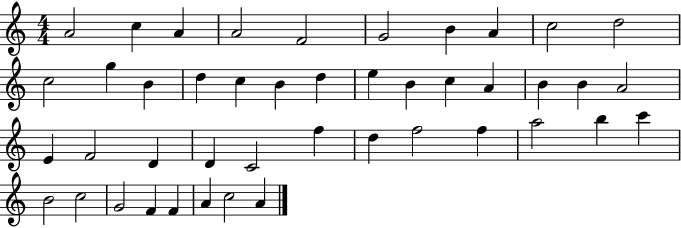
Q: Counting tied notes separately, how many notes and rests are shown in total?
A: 44